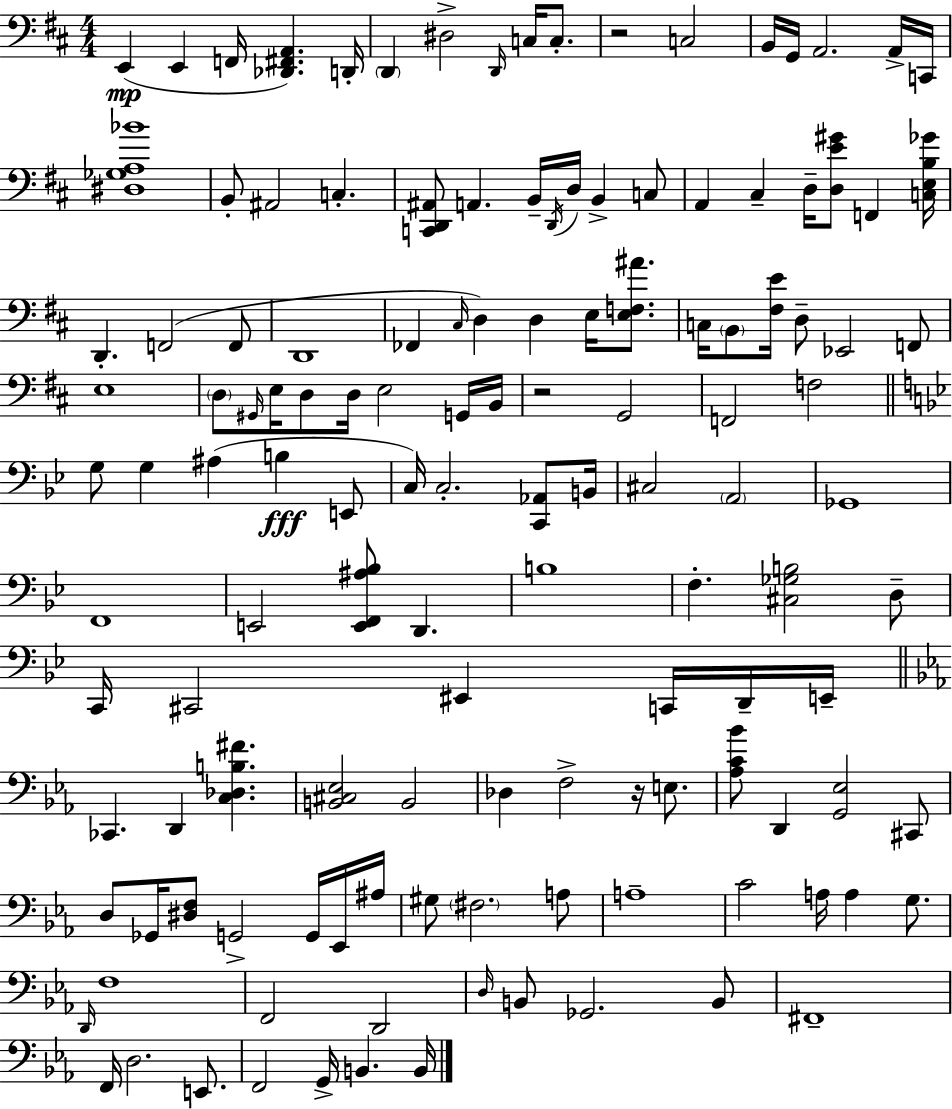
X:1
T:
M:4/4
L:1/8
K:D clef=bass
(!mp!E,,2 E,,2 =F,,/2 [_D,,^F,,A,,]3) .=D,,/2 | D,,2 !accent!^D,4 {=D,,/2} =C,/2 .=C,3/2 | z4 =C,4 | B,,/2 G,,/2 A,,6 !accent!A,,/2 =C,,/2 |
[^D,_G,A,_B]8 | .B,, ^A,,4 .=C,3 | [=C,,D,,^A,,] =A,,3 !tenuto!B,,/2 {/D,,/2} D,/2 !accent!B,,2 =C, | A,,2 !tenuto!C,2 !tenuto!D,/2 [D,E^G] =F,,2 [=C,E,B,_G]/2 |
.D,,3 (=F,,4 =F,, | D,,8 | _F,,2 {C,/2} D,2) D,2 E,/2 [E,=F,^A]3/2 | =C,/2 B,, [F,E]/2 !tenuto!D, _E,,4 =F,, |
E,8 | D, {^G,,/2} E,/2 D, D,/2 E,4 =G,,/2 B,,/2 | z4 G,,4 | =F,,4 =F,4 ||
K:Bb clef=bass
G, G,2 (^A,2 !fff!=B,2 =E,, | C,/2) .C,6 [C,,_A,,] =B,,/2 | ^C,4 A,,4 | _G,,8 |
F,,8 | =E,,4 [=E,,F,,^A,B,] D,,3 | =B,8 | .F,3 [^C,_G,=B,]4 !tenuto!D, |
C,,/2 ^C,,4 ^E,,2 =C,,/2 !tenuto!D,,/2 !tenuto!=E,,/2 ||
K:Eb clef=bass
_C,,3 D,,2 [=C,_D,=B,^F]3 | [=B,,^C,E,]4 =B,,4 | _D,2 !accent!F,4 z/2 =E,3/2 | [A,CB] D,,2 [G,,E,]4 ^C,, |
D, _G,,/2 [^D,F,] !accent!=G,,4 =G,,/2 E,,/2 ^A,/2 | ^G, ^F,6 =A, | !tenuto!=A,8 | C4 =A,/2 =A,2 G,3/2 |
{D,,/2} F,8 | F,,4 D,,4 | {D,/2} =B,, _G,,6 =B,, | !tenuto!^F,,8 |
F,,/2 D,6 =E,,3/2 | F,,4 !accent!G,,/2 =B,,3 =B,,/2 |]